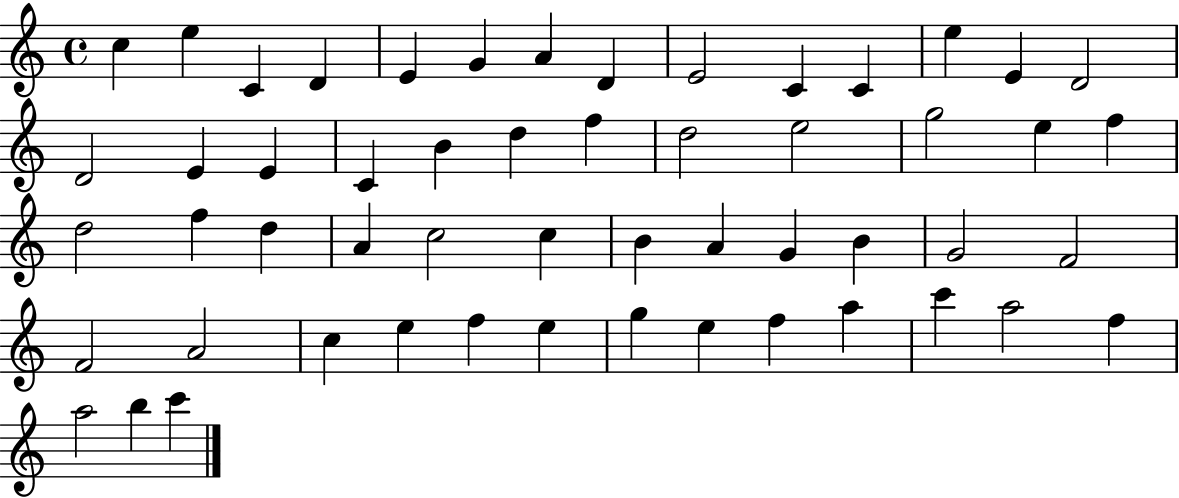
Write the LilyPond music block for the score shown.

{
  \clef treble
  \time 4/4
  \defaultTimeSignature
  \key c \major
  c''4 e''4 c'4 d'4 | e'4 g'4 a'4 d'4 | e'2 c'4 c'4 | e''4 e'4 d'2 | \break d'2 e'4 e'4 | c'4 b'4 d''4 f''4 | d''2 e''2 | g''2 e''4 f''4 | \break d''2 f''4 d''4 | a'4 c''2 c''4 | b'4 a'4 g'4 b'4 | g'2 f'2 | \break f'2 a'2 | c''4 e''4 f''4 e''4 | g''4 e''4 f''4 a''4 | c'''4 a''2 f''4 | \break a''2 b''4 c'''4 | \bar "|."
}